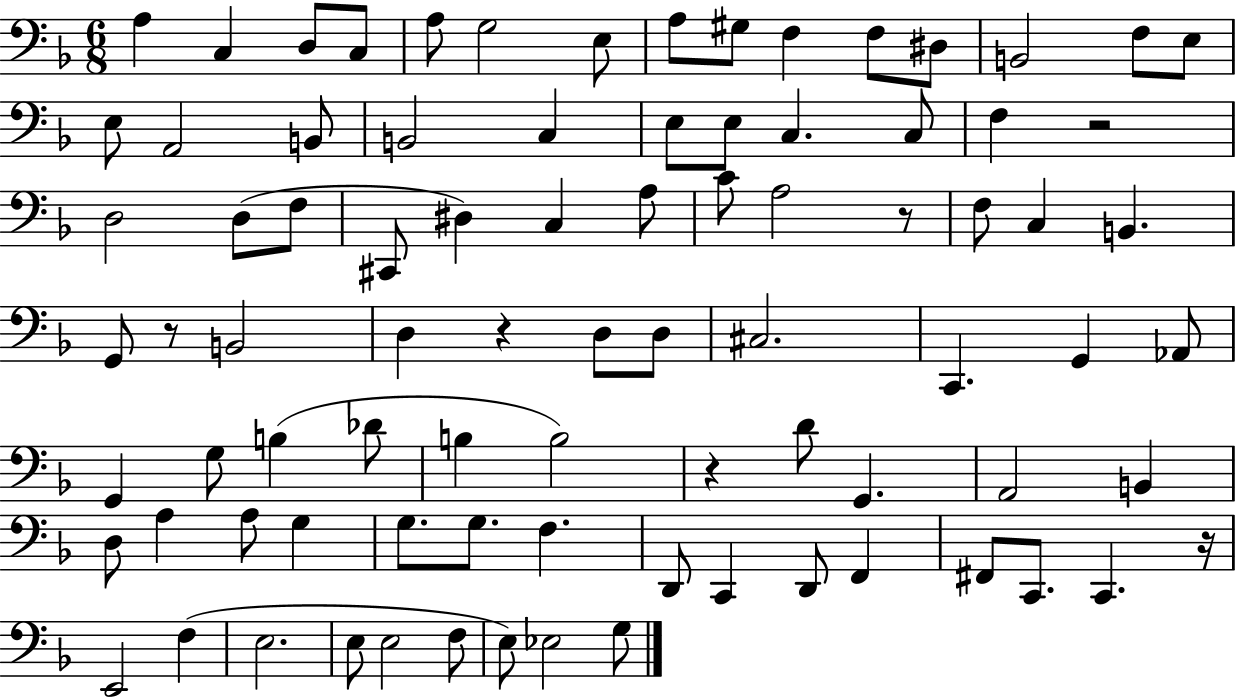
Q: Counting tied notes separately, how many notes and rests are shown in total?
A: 85